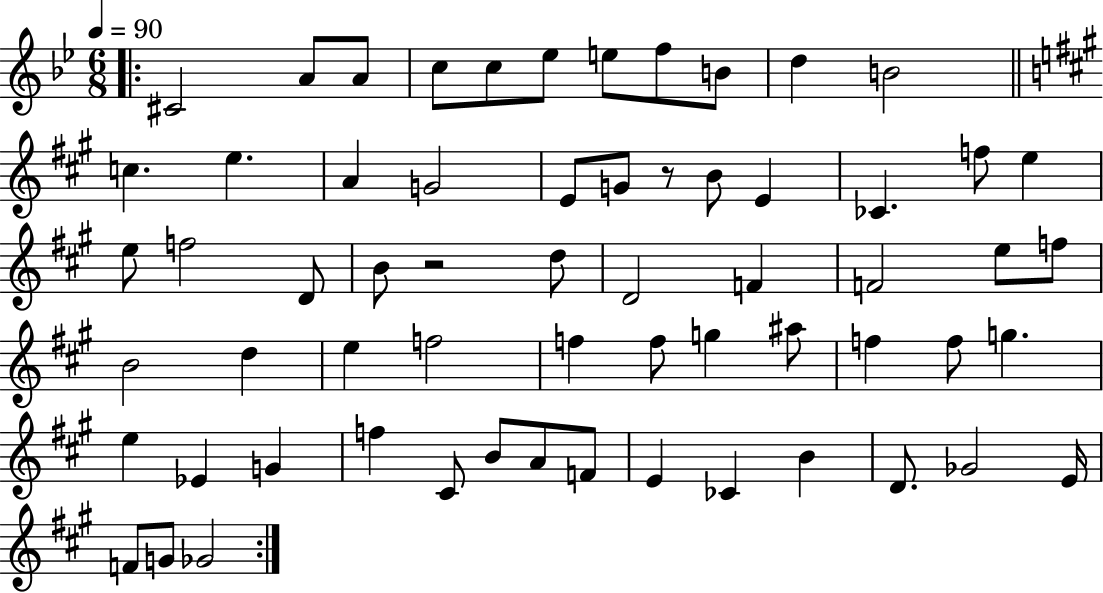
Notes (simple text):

C#4/h A4/e A4/e C5/e C5/e Eb5/e E5/e F5/e B4/e D5/q B4/h C5/q. E5/q. A4/q G4/h E4/e G4/e R/e B4/e E4/q Cb4/q. F5/e E5/q E5/e F5/h D4/e B4/e R/h D5/e D4/h F4/q F4/h E5/e F5/e B4/h D5/q E5/q F5/h F5/q F5/e G5/q A#5/e F5/q F5/e G5/q. E5/q Eb4/q G4/q F5/q C#4/e B4/e A4/e F4/e E4/q Cb4/q B4/q D4/e. Gb4/h E4/s F4/e G4/e Gb4/h